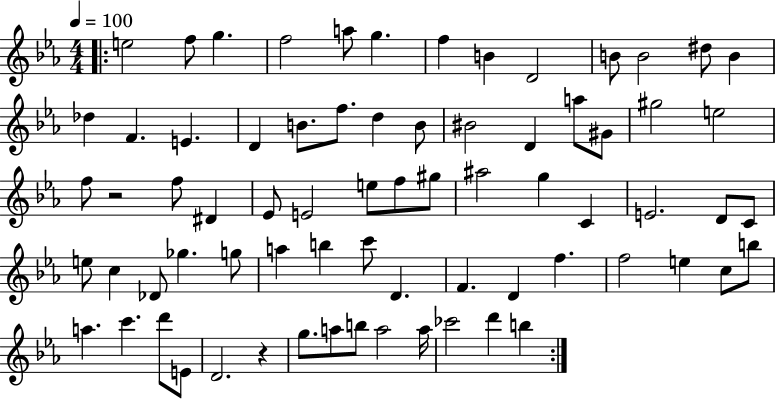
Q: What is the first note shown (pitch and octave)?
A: E5